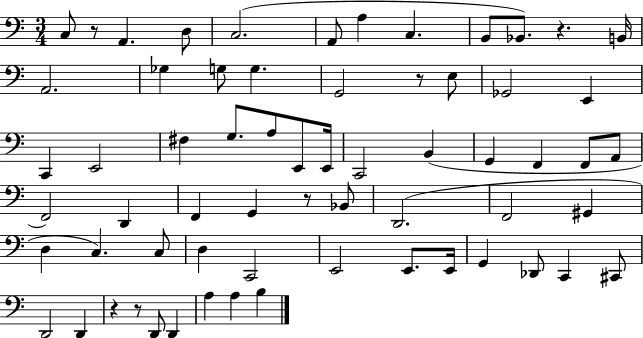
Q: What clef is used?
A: bass